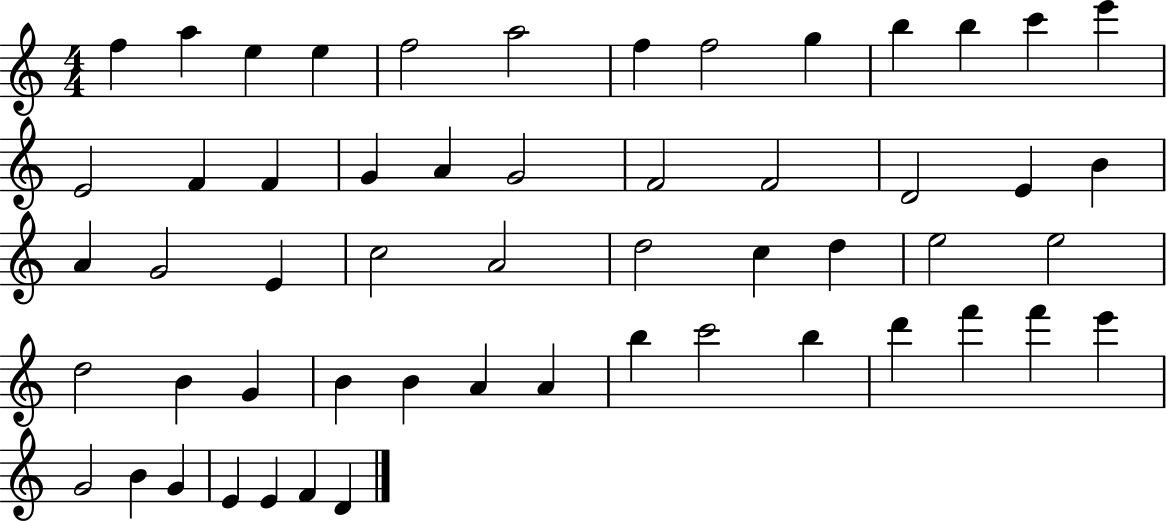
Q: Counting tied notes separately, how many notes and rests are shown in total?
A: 55